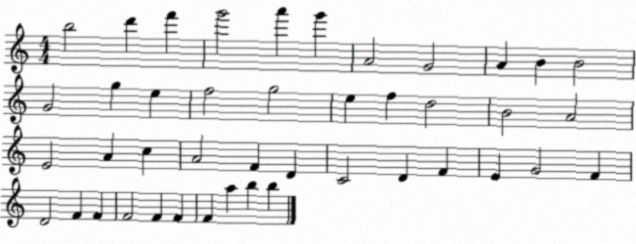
X:1
T:
M:4/4
L:1/8
K:C
b4 d'2 f'2 | g'4 a'2 g'2 | A4 G4 | A2 B2 B4 |
G4 g2 e2 | f4 g4 | e2 f2 d4 | B4 A4 |
E4 A2 c2 | A4 F2 D2 | C4 D2 F2 | E2 G4 F2 |
D4 F2 F2 | F4 F2 F2 | F2 a2 b2 b2 |]